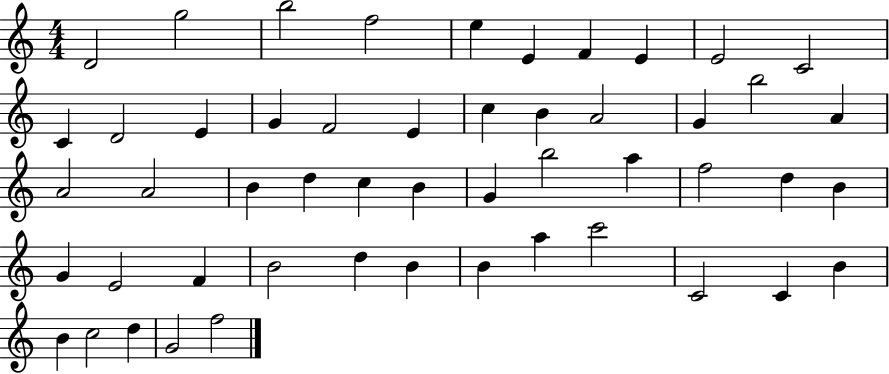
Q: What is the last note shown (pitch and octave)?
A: F5